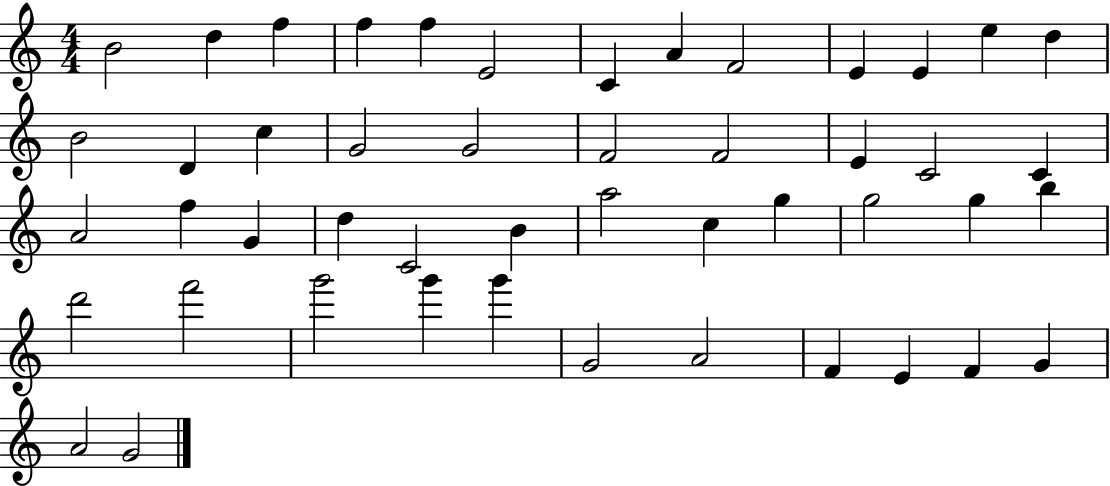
B4/h D5/q F5/q F5/q F5/q E4/h C4/q A4/q F4/h E4/q E4/q E5/q D5/q B4/h D4/q C5/q G4/h G4/h F4/h F4/h E4/q C4/h C4/q A4/h F5/q G4/q D5/q C4/h B4/q A5/h C5/q G5/q G5/h G5/q B5/q D6/h F6/h G6/h G6/q G6/q G4/h A4/h F4/q E4/q F4/q G4/q A4/h G4/h